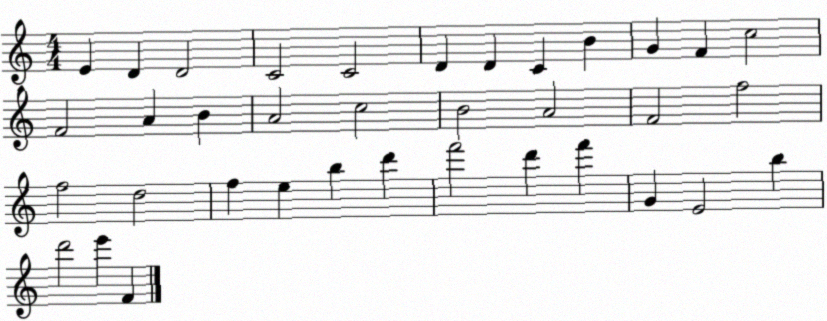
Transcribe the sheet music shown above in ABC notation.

X:1
T:
M:4/4
L:1/8
K:C
E2 D2 D4 | C4 C4 | D2 D2 C2 B2 | G2 F2 c4 |
F4 A2 B2 | A4 c4 | B4 A4 | F4 f4 |
f4 d4 | f2 e2 b2 d'2 | f'4 d'2 f'2 | G2 E4 b2 |
d'4 e'2 F2 |]